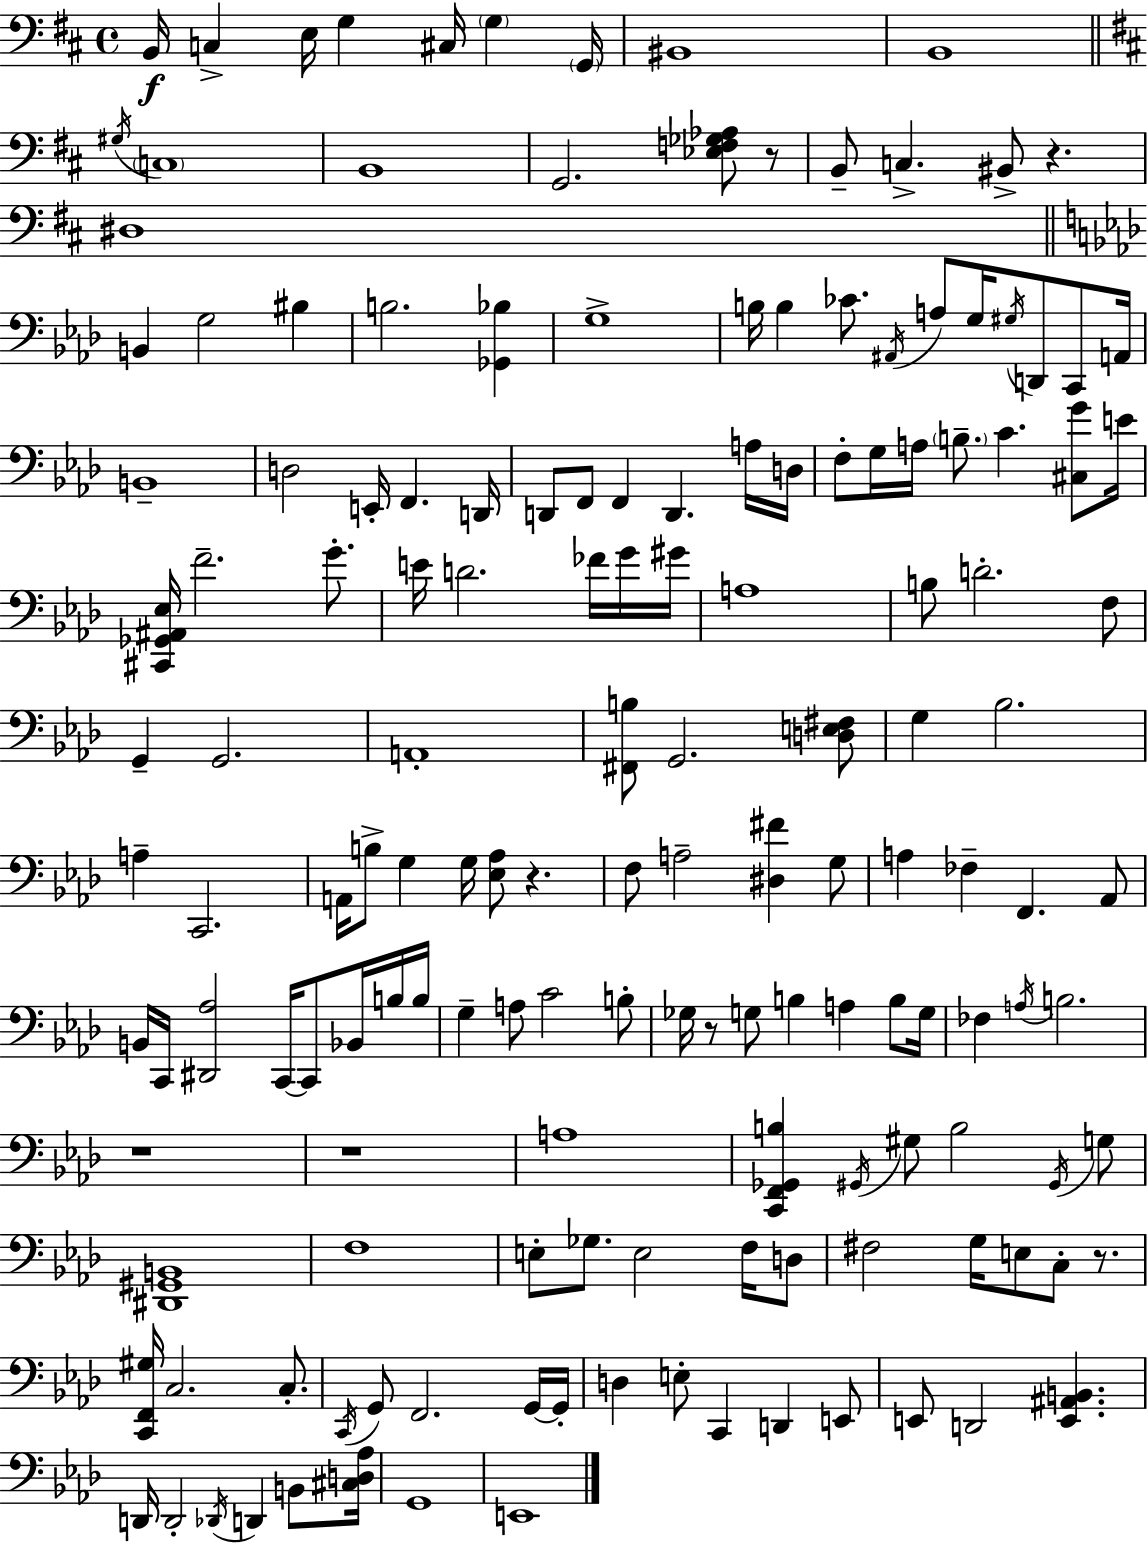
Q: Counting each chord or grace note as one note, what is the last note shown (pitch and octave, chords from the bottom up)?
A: E2